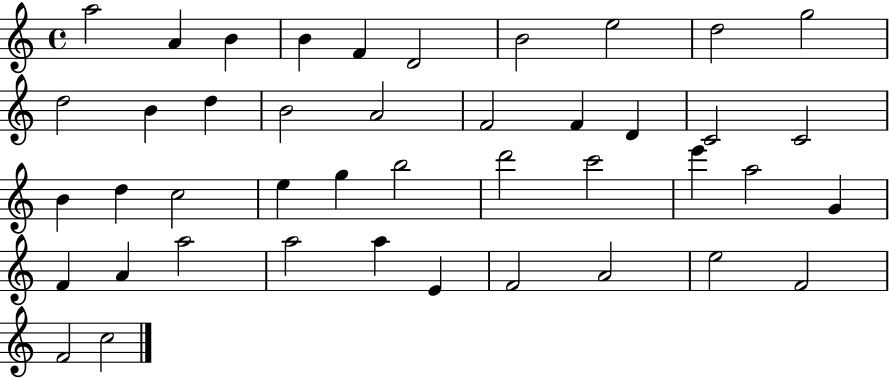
{
  \clef treble
  \time 4/4
  \defaultTimeSignature
  \key c \major
  a''2 a'4 b'4 | b'4 f'4 d'2 | b'2 e''2 | d''2 g''2 | \break d''2 b'4 d''4 | b'2 a'2 | f'2 f'4 d'4 | c'2 c'2 | \break b'4 d''4 c''2 | e''4 g''4 b''2 | d'''2 c'''2 | e'''4 a''2 g'4 | \break f'4 a'4 a''2 | a''2 a''4 e'4 | f'2 a'2 | e''2 f'2 | \break f'2 c''2 | \bar "|."
}